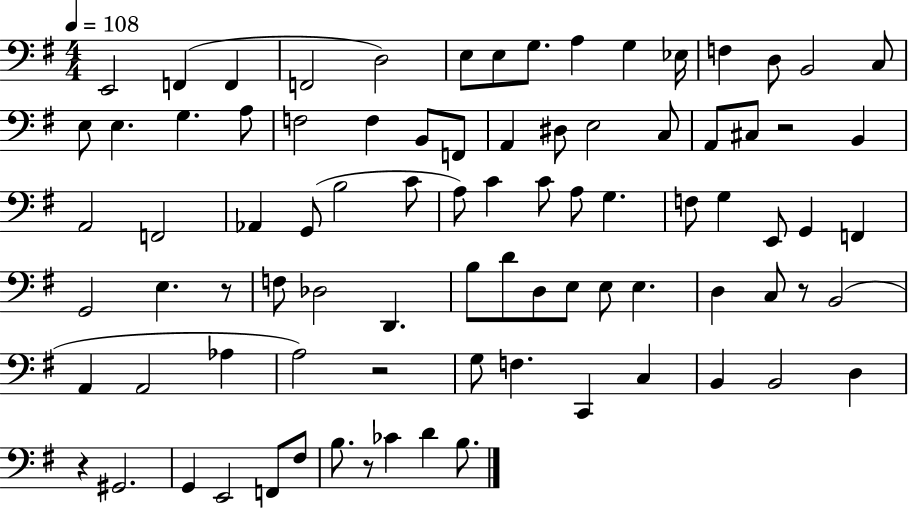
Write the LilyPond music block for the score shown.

{
  \clef bass
  \numericTimeSignature
  \time 4/4
  \key g \major
  \tempo 4 = 108
  e,2 f,4( f,4 | f,2 d2) | e8 e8 g8. a4 g4 ees16 | f4 d8 b,2 c8 | \break e8 e4. g4. a8 | f2 f4 b,8 f,8 | a,4 dis8 e2 c8 | a,8 cis8 r2 b,4 | \break a,2 f,2 | aes,4 g,8( b2 c'8 | a8) c'4 c'8 a8 g4. | f8 g4 e,8 g,4 f,4 | \break g,2 e4. r8 | f8 des2 d,4. | b8 d'8 d8 e8 e8 e4. | d4 c8 r8 b,2( | \break a,4 a,2 aes4 | a2) r2 | g8 f4. c,4 c4 | b,4 b,2 d4 | \break r4 gis,2. | g,4 e,2 f,8 fis8 | b8. r8 ces'4 d'4 b8. | \bar "|."
}